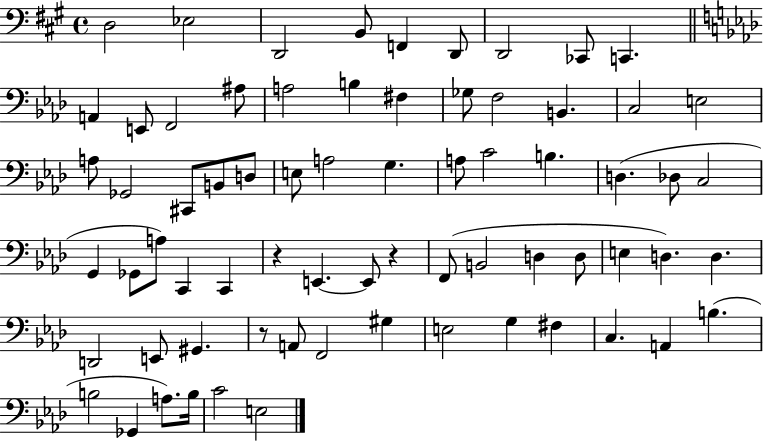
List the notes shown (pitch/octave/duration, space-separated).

D3/h Eb3/h D2/h B2/e F2/q D2/e D2/h Cb2/e C2/q. A2/q E2/e F2/h A#3/e A3/h B3/q F#3/q Gb3/e F3/h B2/q. C3/h E3/h A3/e Gb2/h C#2/e B2/e D3/e E3/e A3/h G3/q. A3/e C4/h B3/q. D3/q. Db3/e C3/h G2/q Gb2/e A3/e C2/q C2/q R/q E2/q. E2/e R/q F2/e B2/h D3/q D3/e E3/q D3/q. D3/q. D2/h E2/e G#2/q. R/e A2/e F2/h G#3/q E3/h G3/q F#3/q C3/q. A2/q B3/q. B3/h Gb2/q A3/e. B3/s C4/h E3/h